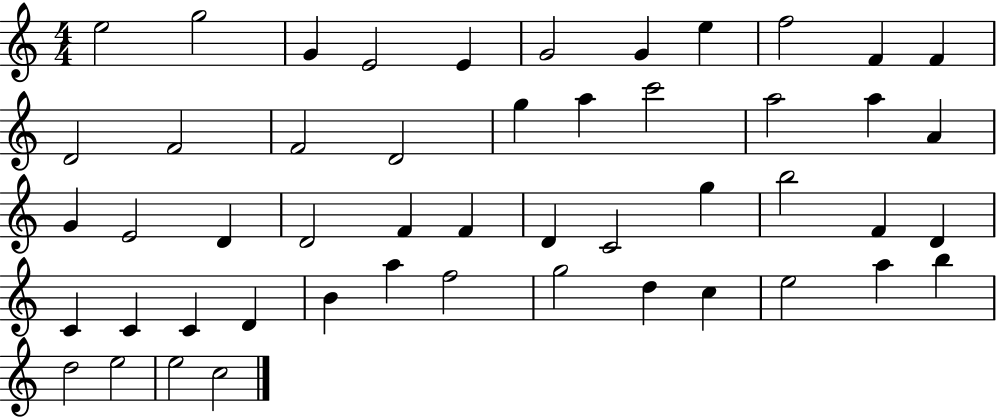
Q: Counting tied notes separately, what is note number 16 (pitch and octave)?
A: G5